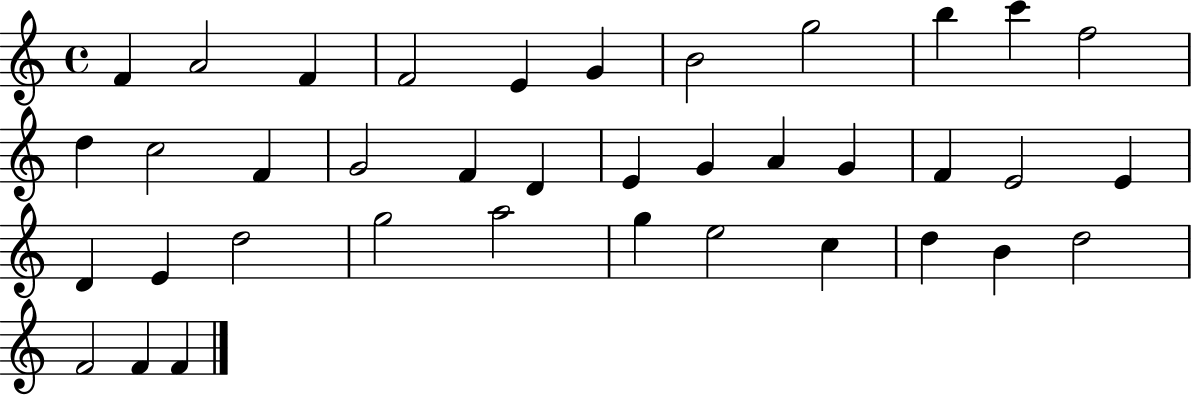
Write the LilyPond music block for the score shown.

{
  \clef treble
  \time 4/4
  \defaultTimeSignature
  \key c \major
  f'4 a'2 f'4 | f'2 e'4 g'4 | b'2 g''2 | b''4 c'''4 f''2 | \break d''4 c''2 f'4 | g'2 f'4 d'4 | e'4 g'4 a'4 g'4 | f'4 e'2 e'4 | \break d'4 e'4 d''2 | g''2 a''2 | g''4 e''2 c''4 | d''4 b'4 d''2 | \break f'2 f'4 f'4 | \bar "|."
}